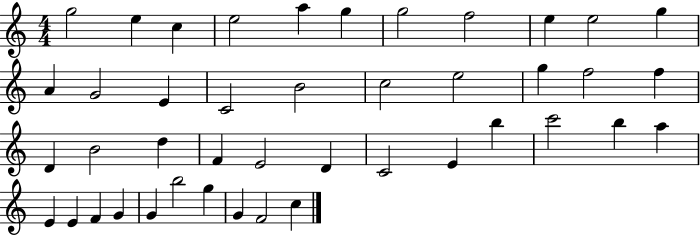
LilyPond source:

{
  \clef treble
  \numericTimeSignature
  \time 4/4
  \key c \major
  g''2 e''4 c''4 | e''2 a''4 g''4 | g''2 f''2 | e''4 e''2 g''4 | \break a'4 g'2 e'4 | c'2 b'2 | c''2 e''2 | g''4 f''2 f''4 | \break d'4 b'2 d''4 | f'4 e'2 d'4 | c'2 e'4 b''4 | c'''2 b''4 a''4 | \break e'4 e'4 f'4 g'4 | g'4 b''2 g''4 | g'4 f'2 c''4 | \bar "|."
}